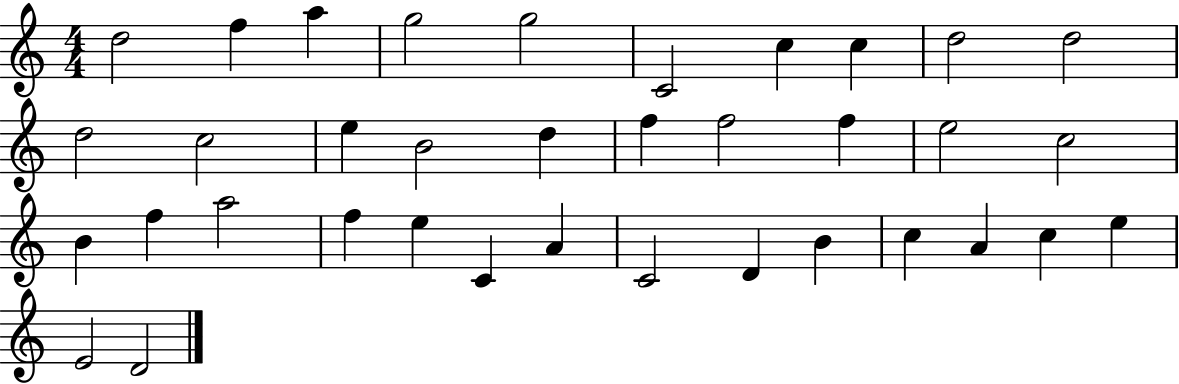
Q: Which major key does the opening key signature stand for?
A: C major